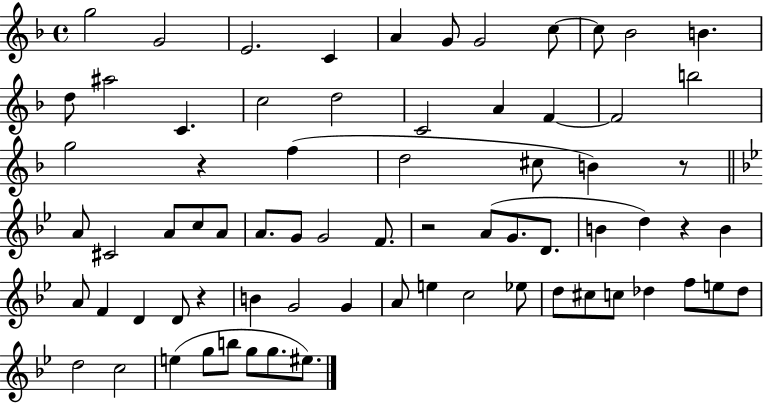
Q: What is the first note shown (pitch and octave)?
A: G5